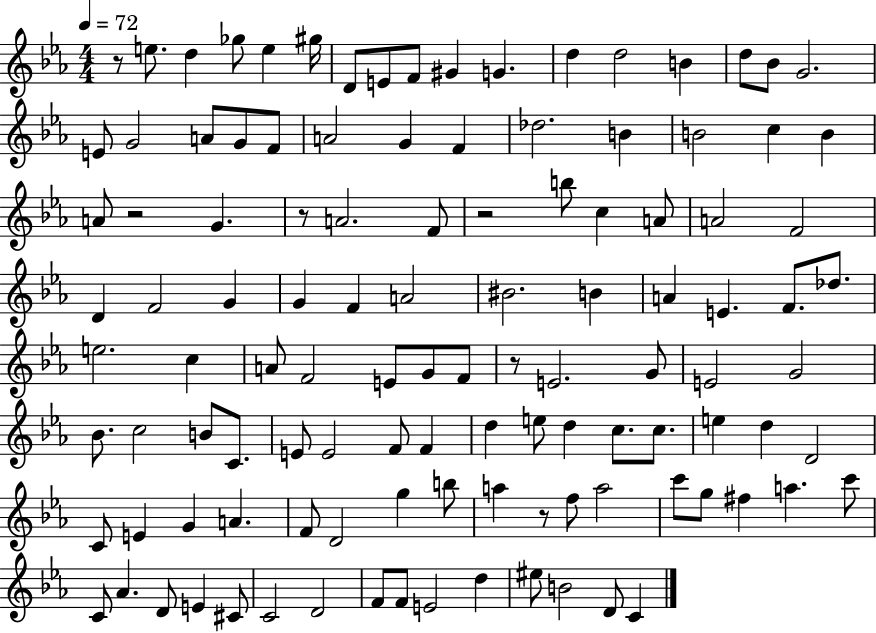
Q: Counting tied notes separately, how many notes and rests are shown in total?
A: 114